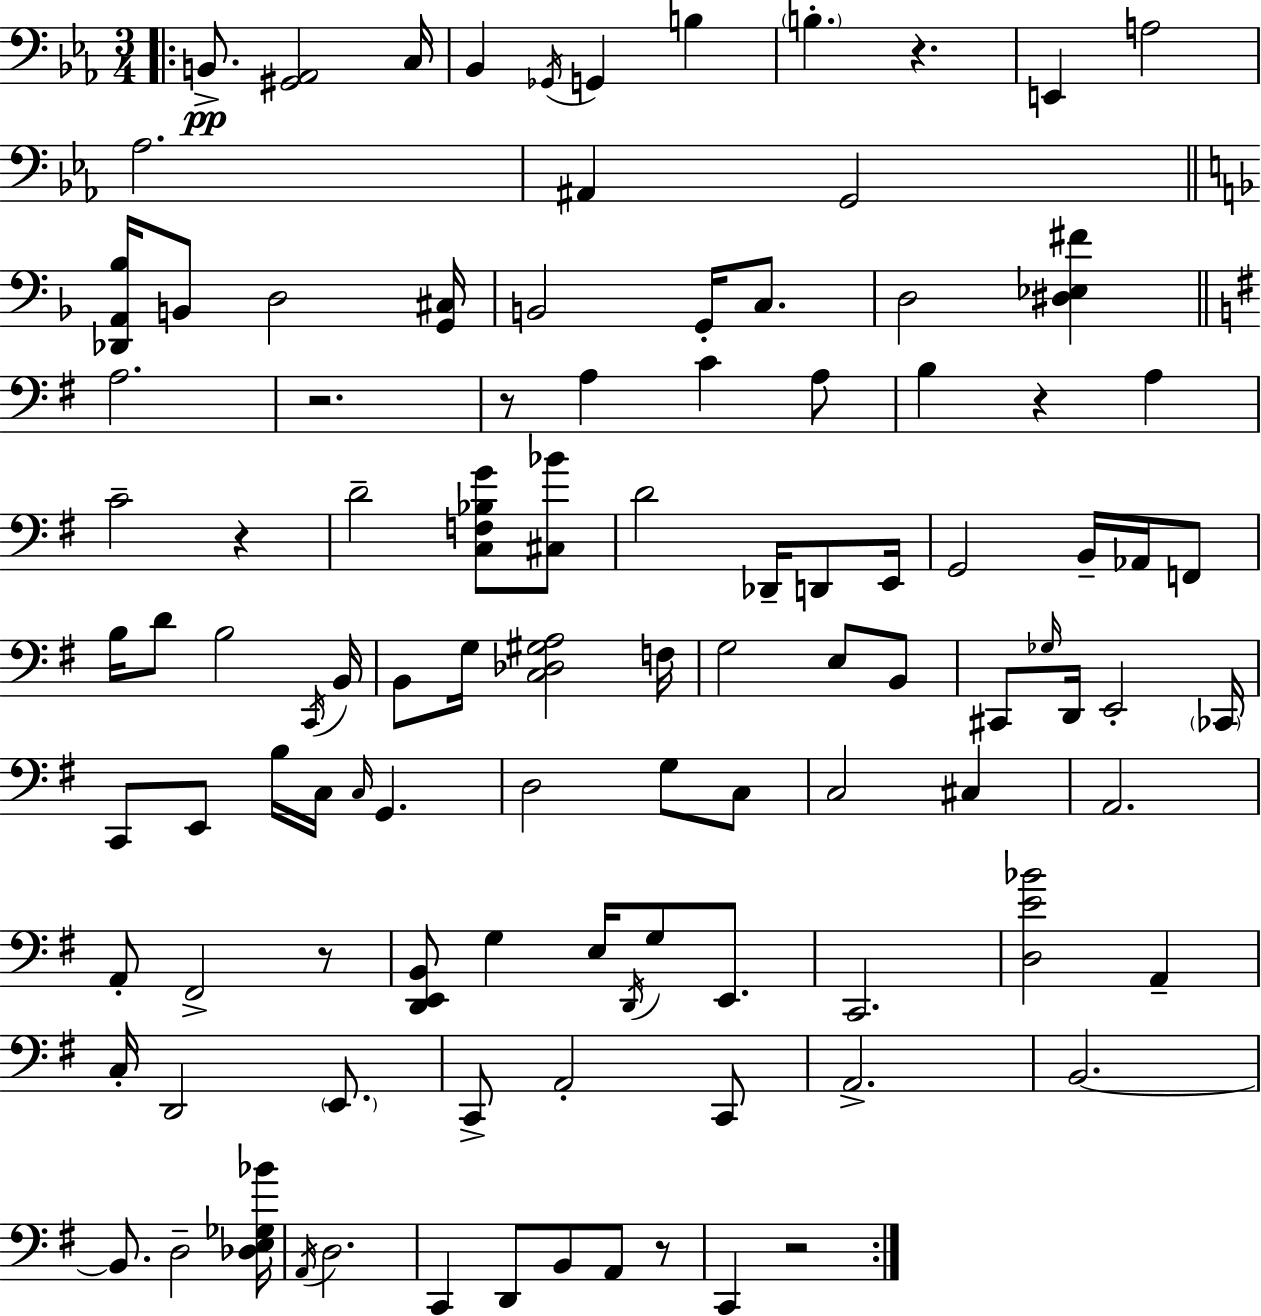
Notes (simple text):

B2/e. [G#2,Ab2]/h C3/s Bb2/q {Gb2/s} G2/q B3/q B3/q. R/q. E2/q A3/h Ab3/h. A#2/q G2/h [Db2,A2,Bb3]/s B2/e D3/h [G2,C#3]/s B2/h G2/s C3/e. D3/h [D#3,Eb3,F#4]/q A3/h. R/h. R/e A3/q C4/q A3/e B3/q R/q A3/q C4/h R/q D4/h [C3,F3,Bb3,G4]/e [C#3,Bb4]/e D4/h Db2/s D2/e E2/s G2/h B2/s Ab2/s F2/e B3/s D4/e B3/h {C2/s} B2/s B2/e G3/s [C3,Db3,G#3,A3]/h F3/s G3/h E3/e B2/e C#2/e {Gb3/s} D2/s E2/h Cb2/s C2/e E2/e B3/s C3/s {C3/s} G2/q. D3/h G3/e C3/e C3/h C#3/q A2/h. A2/e F#2/h R/e [D2,E2,B2]/e G3/q E3/s {D2/s} G3/e E2/e. C2/h. [D3,E4,Bb4]/h A2/q C3/s D2/h E2/e. C2/e A2/h C2/e A2/h. B2/h. B2/e. D3/h [Db3,E3,Gb3,Bb4]/s {A2/s} D3/h. C2/q D2/e B2/e A2/e R/e C2/q R/h